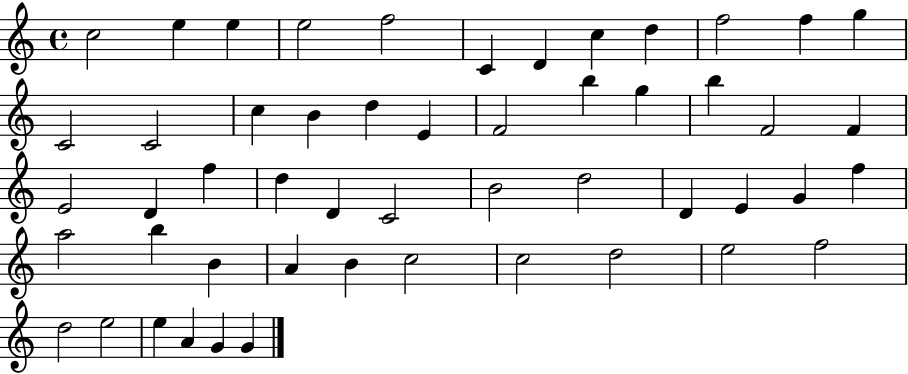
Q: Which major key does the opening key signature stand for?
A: C major